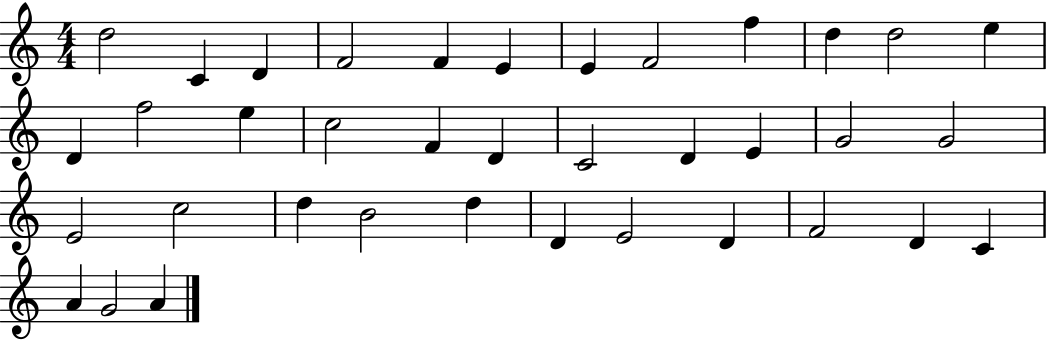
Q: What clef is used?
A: treble